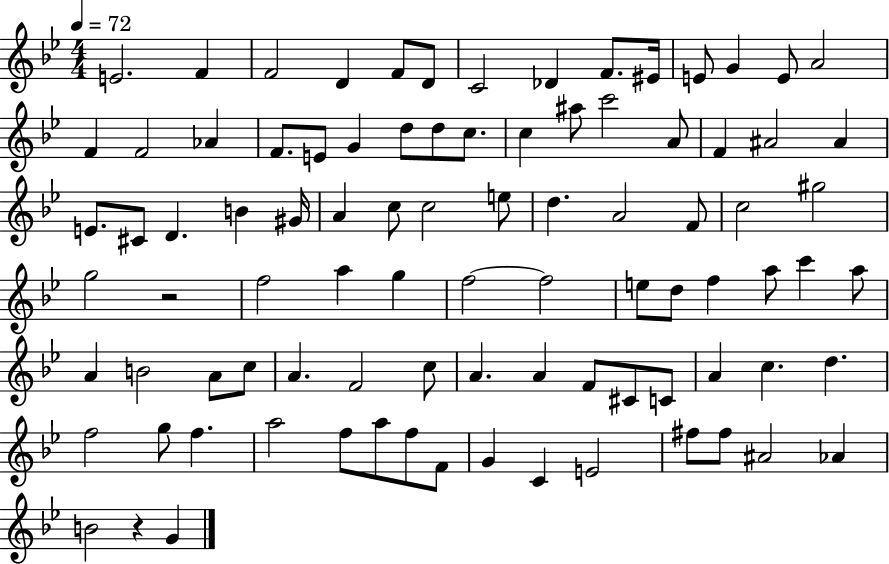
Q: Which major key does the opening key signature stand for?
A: Bb major